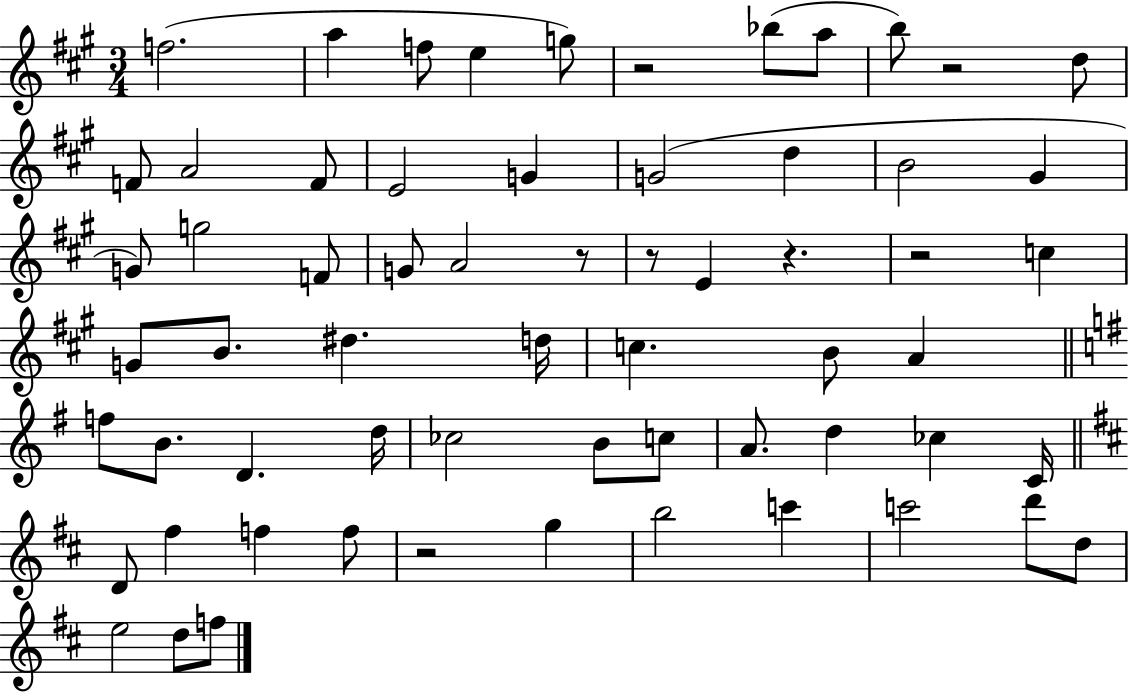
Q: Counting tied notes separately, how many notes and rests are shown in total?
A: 63